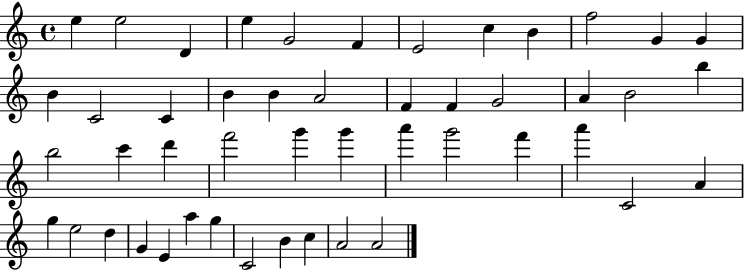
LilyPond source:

{
  \clef treble
  \time 4/4
  \defaultTimeSignature
  \key c \major
  e''4 e''2 d'4 | e''4 g'2 f'4 | e'2 c''4 b'4 | f''2 g'4 g'4 | \break b'4 c'2 c'4 | b'4 b'4 a'2 | f'4 f'4 g'2 | a'4 b'2 b''4 | \break b''2 c'''4 d'''4 | f'''2 g'''4 g'''4 | a'''4 g'''2 f'''4 | a'''4 c'2 a'4 | \break g''4 e''2 d''4 | g'4 e'4 a''4 g''4 | c'2 b'4 c''4 | a'2 a'2 | \break \bar "|."
}